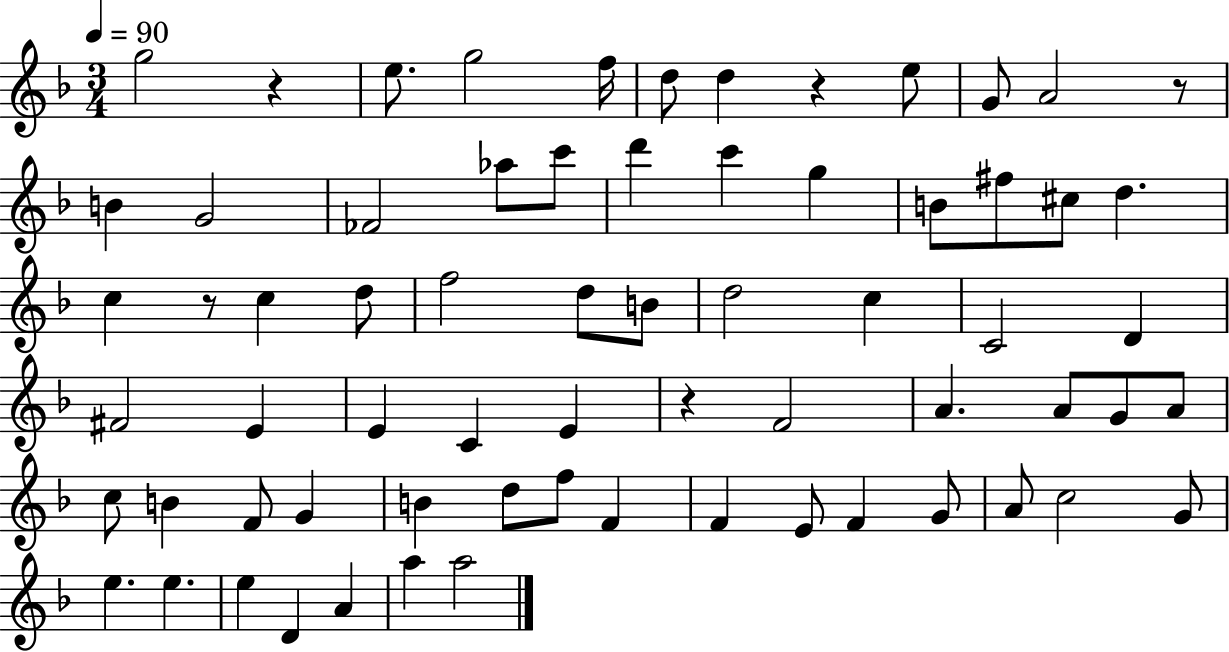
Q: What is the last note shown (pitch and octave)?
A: A5